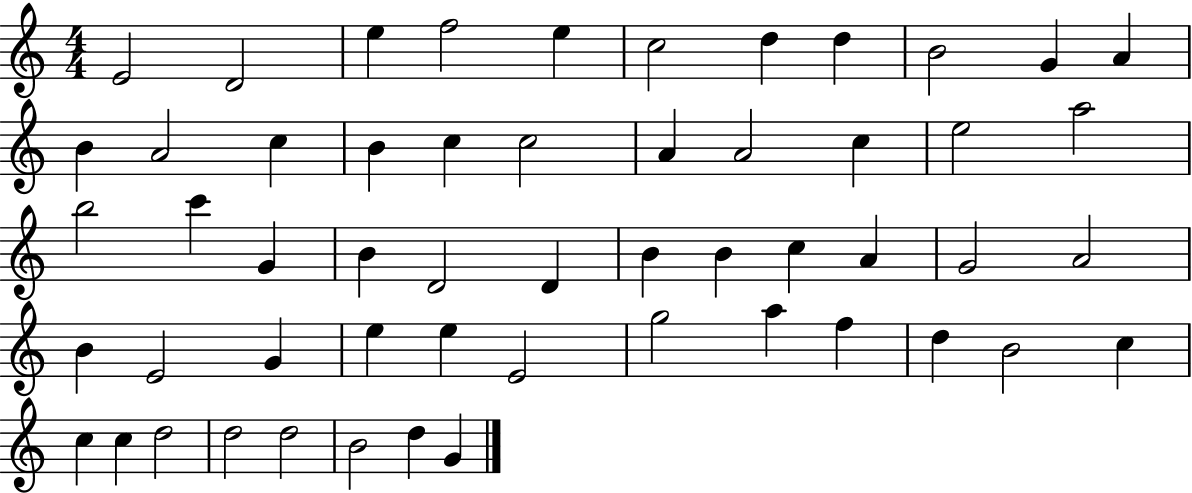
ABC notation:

X:1
T:
M:4/4
L:1/8
K:C
E4 D4 | e2 f4 e2 | c4 d2 d2 | B4 G2 A2 |
B2 A4 c2 | B2 c2 c4 | A2 A4 c2 | e4 a4 |
b4 c'2 G2 | B2 D4 D2 | B2 B2 c2 A2 | G4 A4 |
B2 E4 G2 | e2 e2 E4 | g4 a2 f2 | d2 B4 c2 |
c2 c2 d4 | d4 d4 | B4 d2 G2 |]